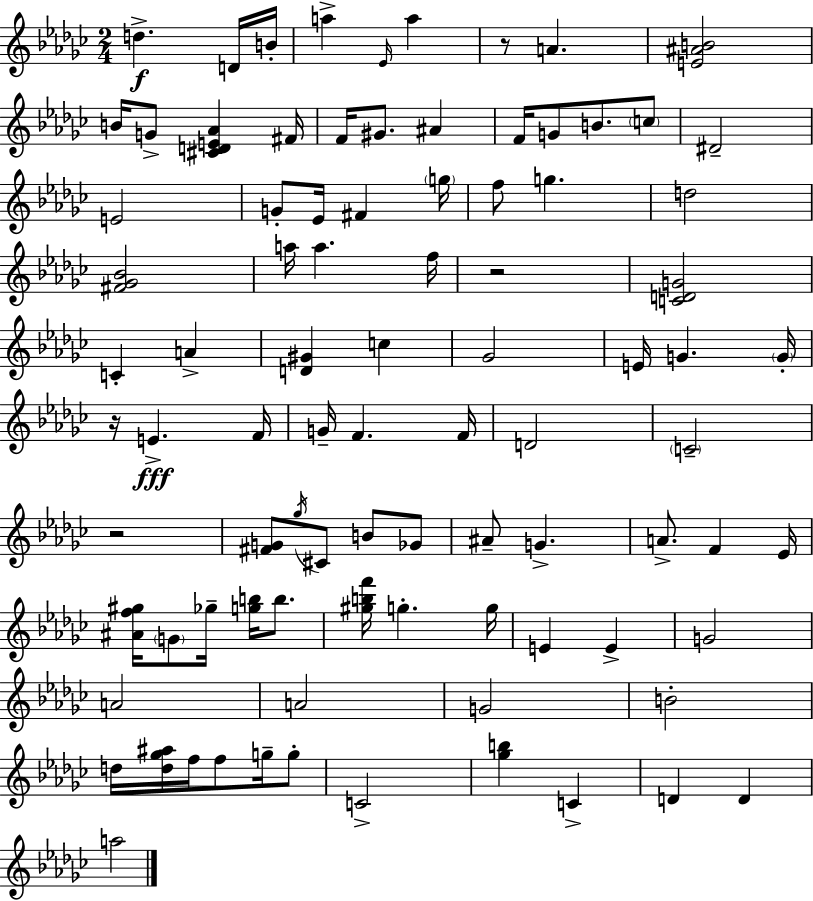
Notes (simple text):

D5/q. D4/s B4/s A5/q {Eb4/s} A5/q R/e A4/q. [E4,A#4,B4]/h B4/s G4/e [C#4,D4,E4,Ab4]/q F#4/s F4/s G#4/e. A#4/q F4/s G4/e B4/e. C5/e D#4/h E4/h G4/e Eb4/s F#4/q G5/s F5/e G5/q. D5/h [F#4,Gb4,Bb4]/h A5/s A5/q. F5/s R/h [C4,D4,G4]/h C4/q A4/q [D4,G#4]/q C5/q Gb4/h E4/s G4/q. G4/s R/s E4/q. F4/s G4/s F4/q. F4/s D4/h C4/h R/h [F#4,G4]/e {Gb5/s} C#4/e B4/e Gb4/e A#4/e G4/q. A4/e. F4/q Eb4/s [A#4,F5,G#5]/s G4/e Gb5/s [G5,B5]/s B5/e. [G#5,B5,F6]/s G5/q. G5/s E4/q E4/q G4/h A4/h A4/h G4/h B4/h D5/s [D5,Gb5,A#5]/s F5/s F5/e G5/s G5/e C4/h [Gb5,B5]/q C4/q D4/q D4/q A5/h